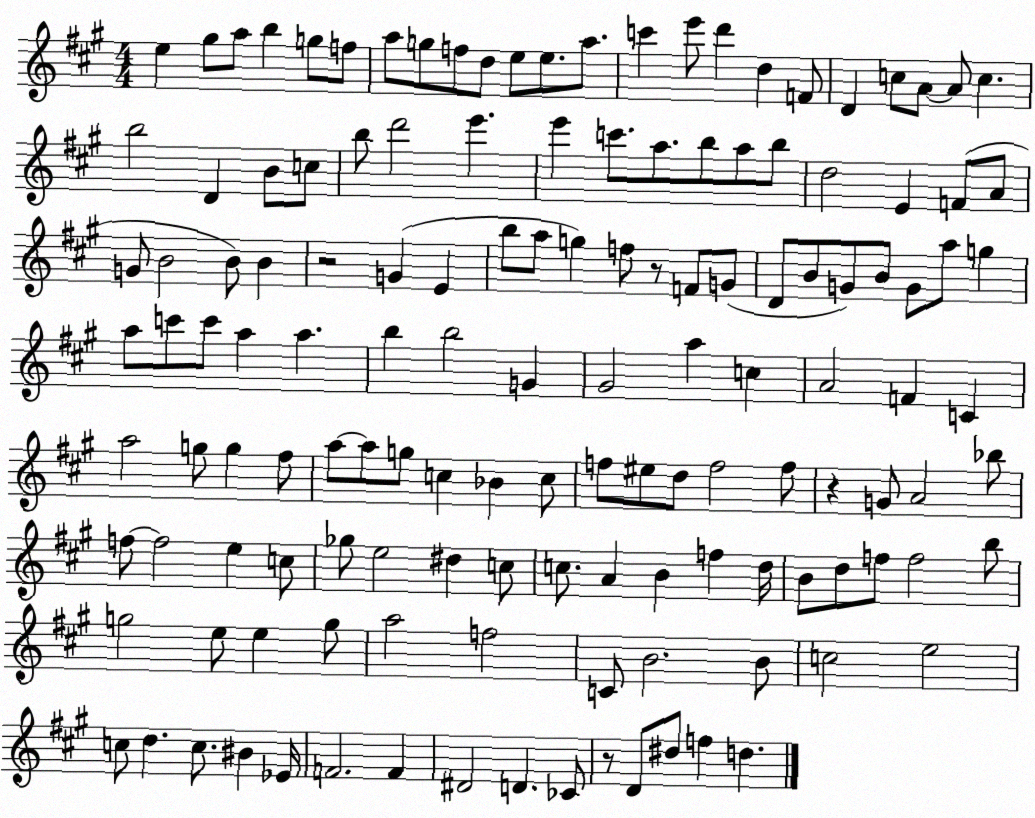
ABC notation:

X:1
T:
M:4/4
L:1/8
K:A
e2 g a b2 =g =f | a =g =f d e e3/2 a3/2 | =c'2 e' d'2 d2 =F | D2 =c A- A =c3 |
b4 D2 B =c | b d'4 e'3 | e'2 =c'3/2 a3/2 b a b | d4 E2 (=F A |
=G B4 B) B2 | z4 (=G2 E2 | b a =g2) =f z =F (=G | D B =G) B =G a =g2 |
a =c' =c' a2 a3 | b2 b4 =G2 | G4 a2 =c2 | A4 =F2 =C2 |
a4 =g =g2 f | a- a =g =c2 _B2 =c | =f ^e d =f4 =f | z2 =G A4 _b |
=f- =f4 e2 =c | _g e4 ^d2 =c | =c3/2 A2 B2 =f2 d/2 | B d =f =f4 b |
=g4 e e2 =g | a4 =f4 | =C B6 B | =c4 e4 |
=c d3 =c3/2 ^B2 _E/2 | =F6 =F2 | ^D4 =D3 _C | z D ^d =f2 =d3 |]